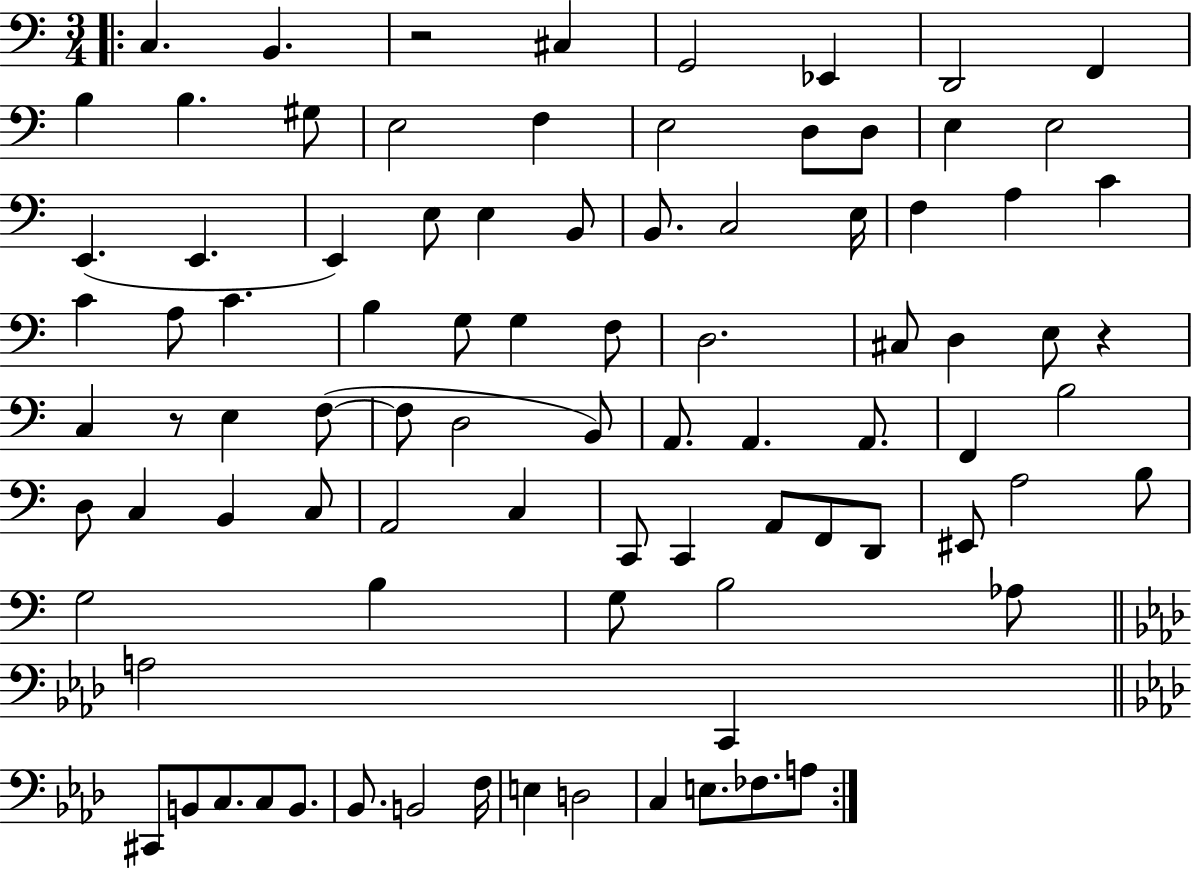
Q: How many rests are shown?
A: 3